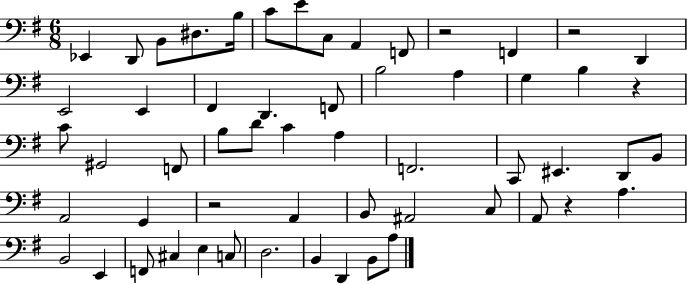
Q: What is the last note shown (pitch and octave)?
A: A3